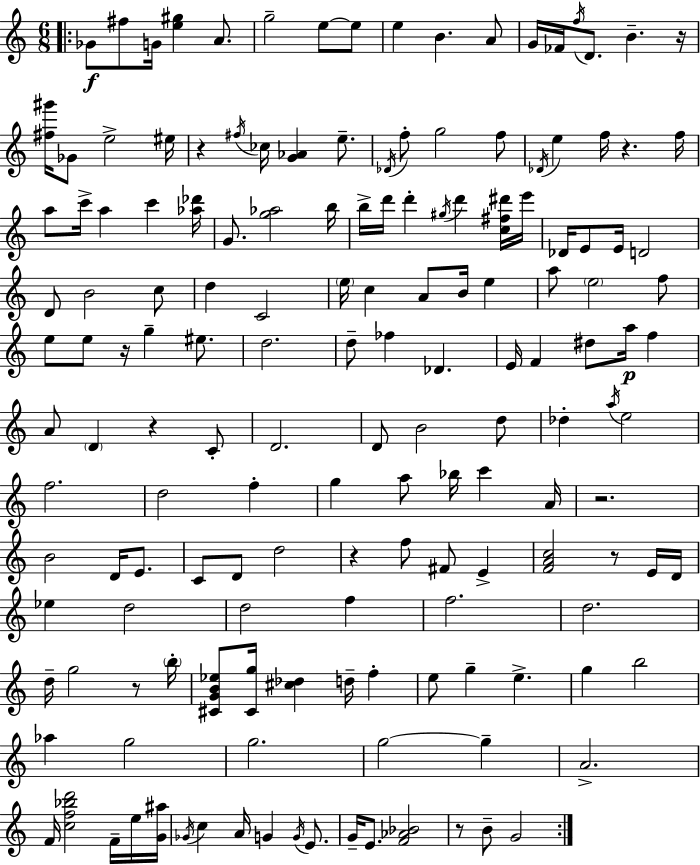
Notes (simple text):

Gb4/e F#5/e G4/s [E5,G#5]/q A4/e. G5/h E5/e E5/e E5/q B4/q. A4/e G4/s Fb4/s {F5/s} D4/e. B4/q. R/s [F#5,G#6]/s Gb4/e E5/h E#5/s R/q {F#5/s} Cb5/s [G4,Ab4]/q E5/e. {Db4/s} F5/e G5/h F5/e {Db4/s} E5/q F5/s R/q. F5/s A5/e C6/s A5/q C6/q [Ab5,Db6]/s G4/e. [G5,Ab5]/h B5/s B5/s D6/s D6/q {G#5/s} D6/q [C5,F#5,D#6]/s E6/s Db4/s E4/e E4/s D4/h D4/e B4/h C5/e D5/q C4/h E5/s C5/q A4/e B4/s E5/q A5/e E5/h F5/e E5/e E5/e R/s G5/q E#5/e. D5/h. D5/e Fb5/q Db4/q. E4/s F4/q D#5/e A5/s F5/q A4/e D4/q R/q C4/e D4/h. D4/e B4/h D5/e Db5/q {A5/s} E5/h F5/h. D5/h F5/q G5/q A5/e Bb5/s C6/q A4/s R/h. B4/h D4/s E4/e. C4/e D4/e D5/h R/q F5/e F#4/e E4/q [F4,A4,C5]/h R/e E4/s D4/s Eb5/q D5/h D5/h F5/q F5/h. D5/h. D5/s G5/h R/e B5/s [C#4,G4,B4,Eb5]/e [C#4,G5]/s [C#5,Db5]/q D5/s F5/q E5/e G5/q E5/q. G5/q B5/h Ab5/q G5/h G5/h. G5/h G5/q A4/h. F4/s [C5,F5,Bb5,D6]/h F4/s E5/s [G4,A#5]/s {Gb4/s} C5/q A4/s G4/q {G4/s} E4/e. G4/s E4/e. [F4,Ab4,Bb4]/h R/e B4/e G4/h